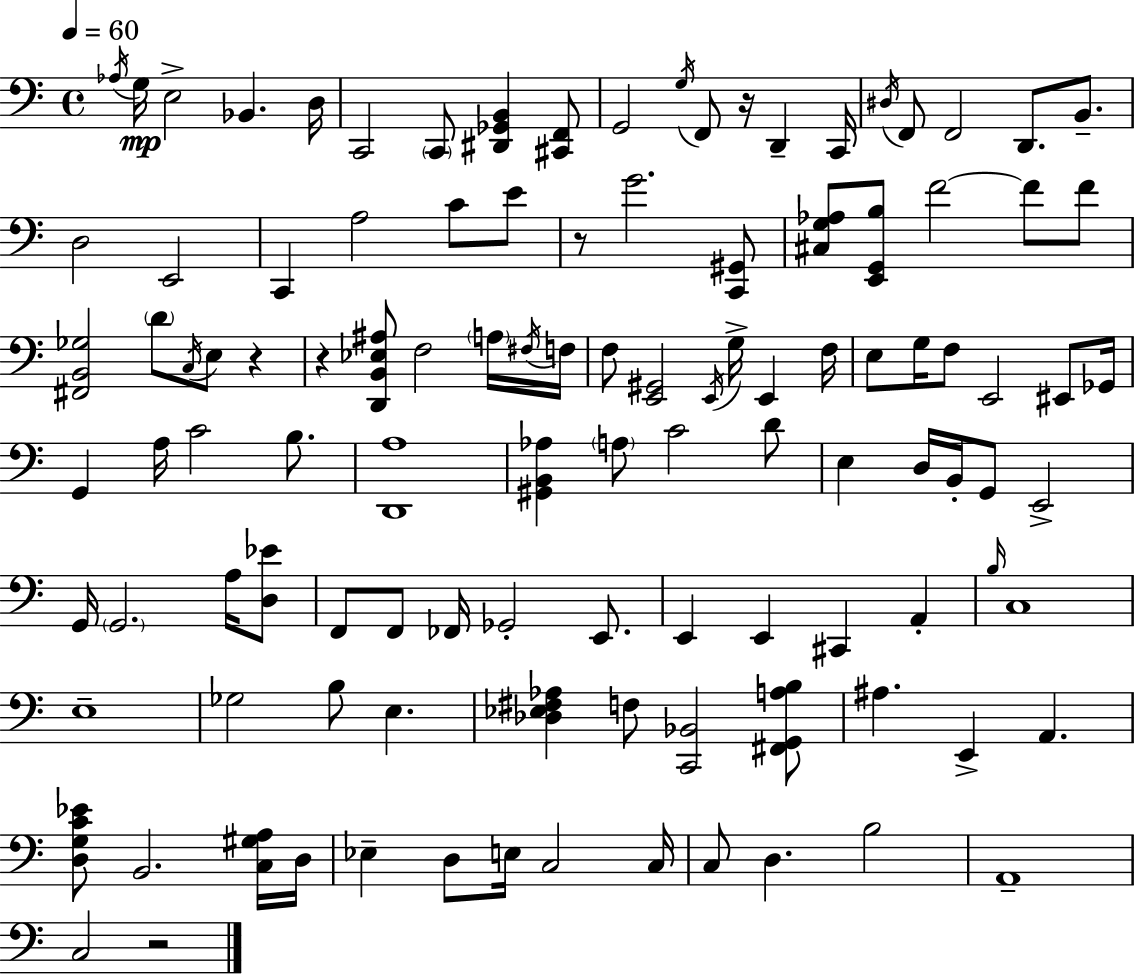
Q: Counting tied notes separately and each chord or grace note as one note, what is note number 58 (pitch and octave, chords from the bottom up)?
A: [D2,A3]